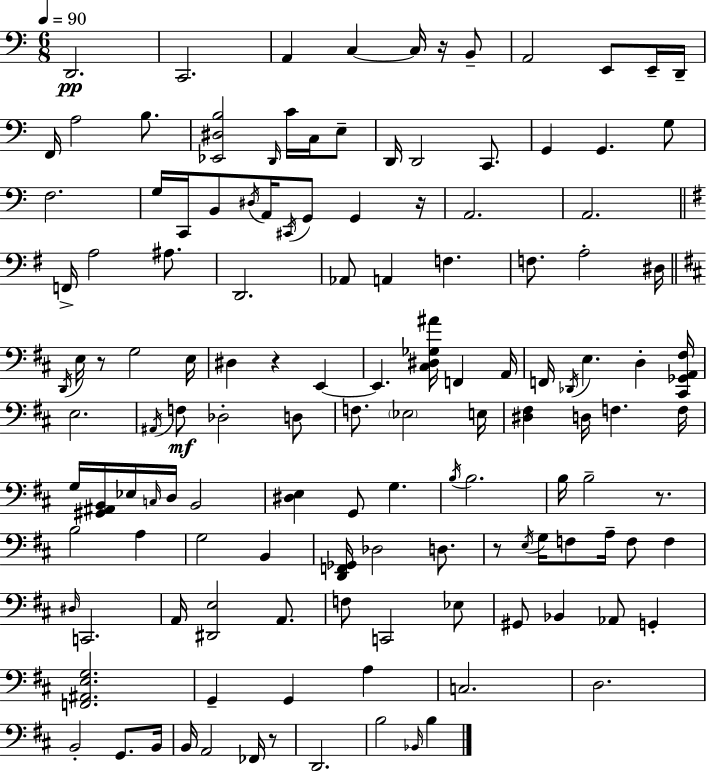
D2/h. C2/h. A2/q C3/q C3/s R/s B2/e A2/h E2/e E2/s D2/s F2/s A3/h B3/e. [Eb2,D#3,B3]/h {D2/s} C4/s C3/s E3/e D2/s D2/h C2/e. G2/q G2/q. G3/e F3/h. G3/s C2/s B2/e {D#3/s} A2/s {C#2/s} G2/e G2/q R/s A2/h. A2/h. F2/s A3/h A#3/e. D2/h. Ab2/e A2/q F3/q. F3/e. A3/h D#3/s {D2/s} E3/s R/e G3/h E3/s D#3/q R/q E2/q E2/q. [C#3,D#3,Gb3,A#4]/s F2/q A2/s F2/s {Db2/s} E3/q. D3/q [C#2,Gb2,A2,F#3]/s E3/h. {A#2/s} F3/e Db3/h D3/e F3/e. Eb3/h E3/s [D#3,F#3]/q D3/s F3/q. F3/s G3/s [G#2,A#2,B2]/s Eb3/s {C3/s} D3/s B2/h [D#3,E3]/q G2/e G3/q. {B3/s} B3/h. B3/s B3/h R/e. B3/h A3/q G3/h B2/q [D2,F2,Gb2]/s Db3/h D3/e. R/e {E3/s} G3/s F3/e A3/s F3/e F3/q {D#3/s} C2/h. A2/s [D#2,E3]/h A2/e. F3/e C2/h Eb3/e G#2/e Bb2/q Ab2/e G2/q [F2,A#2,E3,G3]/h. G2/q G2/q A3/q C3/h. D3/h. B2/h G2/e. B2/s B2/s A2/h Fb2/s R/e D2/h. B3/h {Bb2/s} B3/q